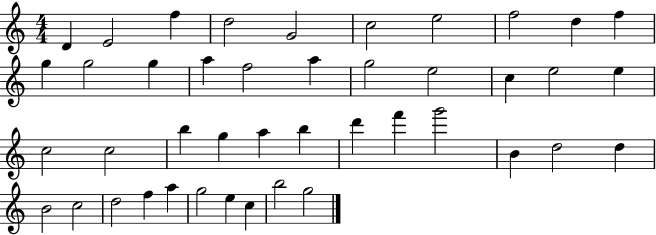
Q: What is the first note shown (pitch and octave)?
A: D4